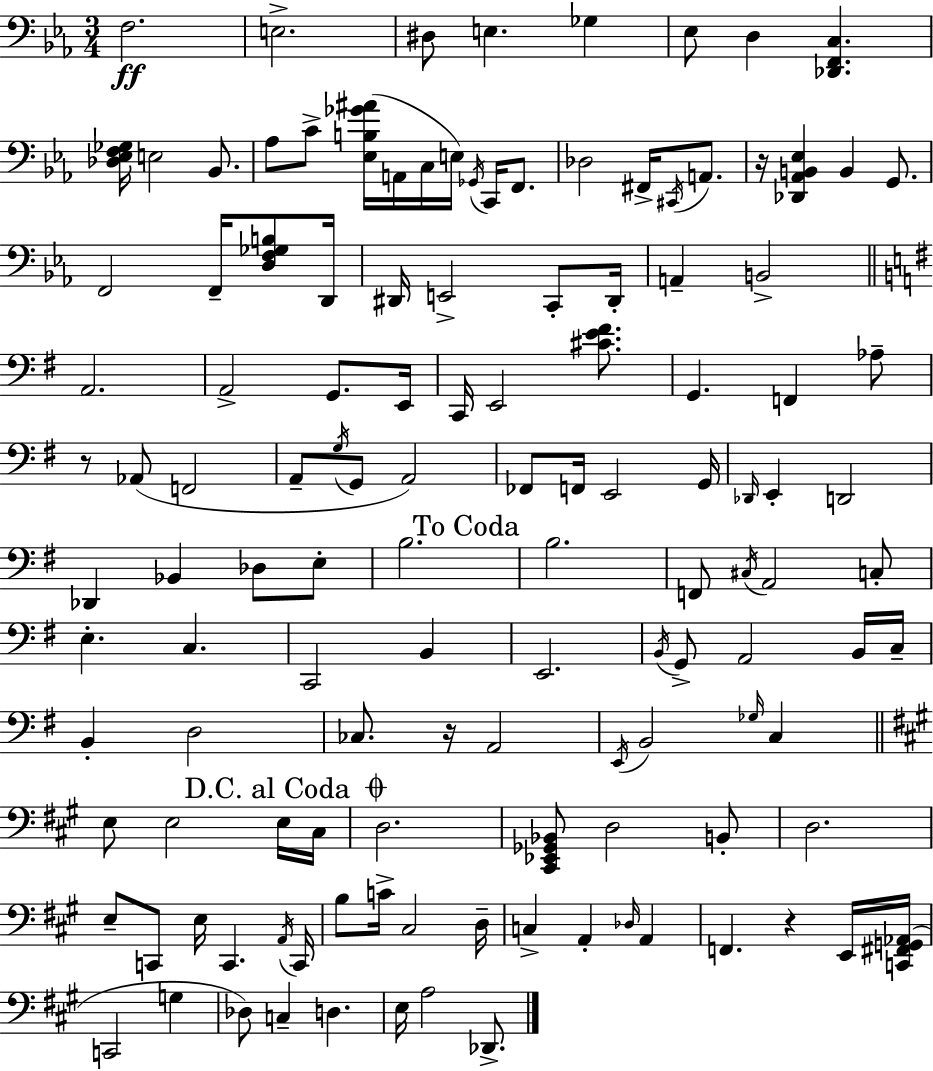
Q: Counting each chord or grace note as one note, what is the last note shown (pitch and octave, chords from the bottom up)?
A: Db2